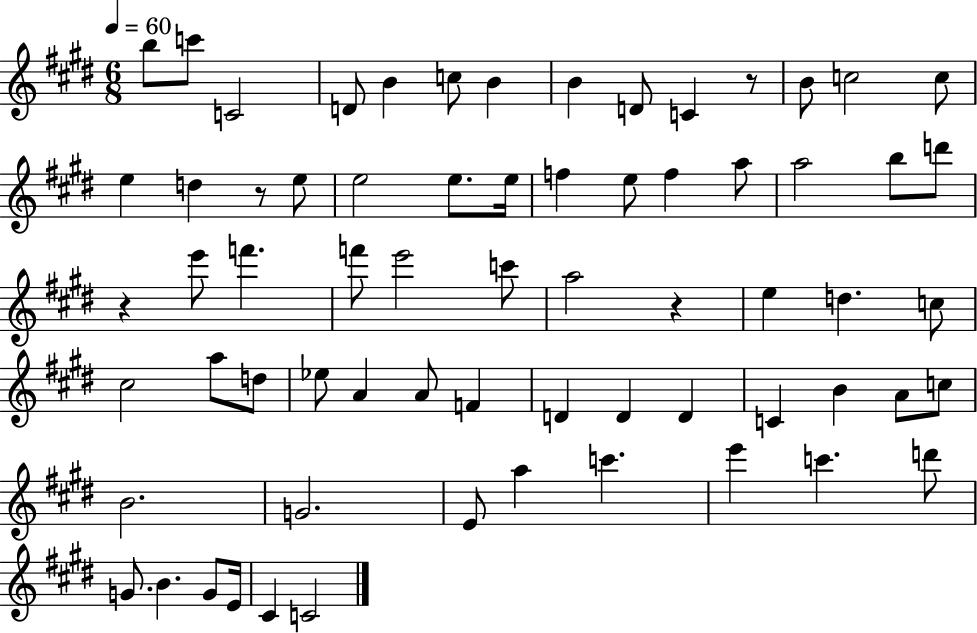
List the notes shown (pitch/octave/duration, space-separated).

B5/e C6/e C4/h D4/e B4/q C5/e B4/q B4/q D4/e C4/q R/e B4/e C5/h C5/e E5/q D5/q R/e E5/e E5/h E5/e. E5/s F5/q E5/e F5/q A5/e A5/h B5/e D6/e R/q E6/e F6/q. F6/e E6/h C6/e A5/h R/q E5/q D5/q. C5/e C#5/h A5/e D5/e Eb5/e A4/q A4/e F4/q D4/q D4/q D4/q C4/q B4/q A4/e C5/e B4/h. G4/h. E4/e A5/q C6/q. E6/q C6/q. D6/e G4/e. B4/q. G4/e E4/s C#4/q C4/h